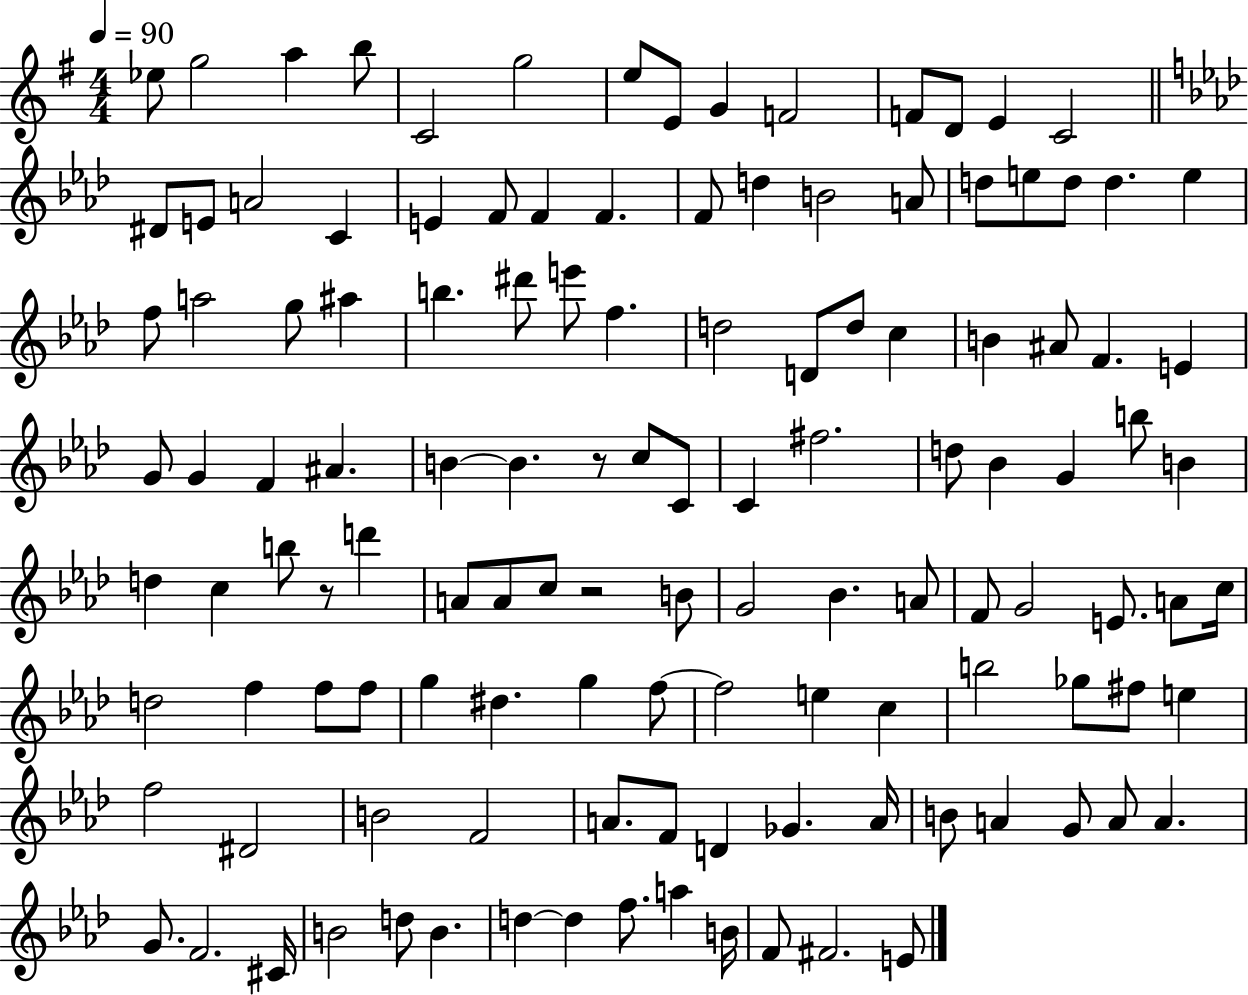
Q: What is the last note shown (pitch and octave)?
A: E4